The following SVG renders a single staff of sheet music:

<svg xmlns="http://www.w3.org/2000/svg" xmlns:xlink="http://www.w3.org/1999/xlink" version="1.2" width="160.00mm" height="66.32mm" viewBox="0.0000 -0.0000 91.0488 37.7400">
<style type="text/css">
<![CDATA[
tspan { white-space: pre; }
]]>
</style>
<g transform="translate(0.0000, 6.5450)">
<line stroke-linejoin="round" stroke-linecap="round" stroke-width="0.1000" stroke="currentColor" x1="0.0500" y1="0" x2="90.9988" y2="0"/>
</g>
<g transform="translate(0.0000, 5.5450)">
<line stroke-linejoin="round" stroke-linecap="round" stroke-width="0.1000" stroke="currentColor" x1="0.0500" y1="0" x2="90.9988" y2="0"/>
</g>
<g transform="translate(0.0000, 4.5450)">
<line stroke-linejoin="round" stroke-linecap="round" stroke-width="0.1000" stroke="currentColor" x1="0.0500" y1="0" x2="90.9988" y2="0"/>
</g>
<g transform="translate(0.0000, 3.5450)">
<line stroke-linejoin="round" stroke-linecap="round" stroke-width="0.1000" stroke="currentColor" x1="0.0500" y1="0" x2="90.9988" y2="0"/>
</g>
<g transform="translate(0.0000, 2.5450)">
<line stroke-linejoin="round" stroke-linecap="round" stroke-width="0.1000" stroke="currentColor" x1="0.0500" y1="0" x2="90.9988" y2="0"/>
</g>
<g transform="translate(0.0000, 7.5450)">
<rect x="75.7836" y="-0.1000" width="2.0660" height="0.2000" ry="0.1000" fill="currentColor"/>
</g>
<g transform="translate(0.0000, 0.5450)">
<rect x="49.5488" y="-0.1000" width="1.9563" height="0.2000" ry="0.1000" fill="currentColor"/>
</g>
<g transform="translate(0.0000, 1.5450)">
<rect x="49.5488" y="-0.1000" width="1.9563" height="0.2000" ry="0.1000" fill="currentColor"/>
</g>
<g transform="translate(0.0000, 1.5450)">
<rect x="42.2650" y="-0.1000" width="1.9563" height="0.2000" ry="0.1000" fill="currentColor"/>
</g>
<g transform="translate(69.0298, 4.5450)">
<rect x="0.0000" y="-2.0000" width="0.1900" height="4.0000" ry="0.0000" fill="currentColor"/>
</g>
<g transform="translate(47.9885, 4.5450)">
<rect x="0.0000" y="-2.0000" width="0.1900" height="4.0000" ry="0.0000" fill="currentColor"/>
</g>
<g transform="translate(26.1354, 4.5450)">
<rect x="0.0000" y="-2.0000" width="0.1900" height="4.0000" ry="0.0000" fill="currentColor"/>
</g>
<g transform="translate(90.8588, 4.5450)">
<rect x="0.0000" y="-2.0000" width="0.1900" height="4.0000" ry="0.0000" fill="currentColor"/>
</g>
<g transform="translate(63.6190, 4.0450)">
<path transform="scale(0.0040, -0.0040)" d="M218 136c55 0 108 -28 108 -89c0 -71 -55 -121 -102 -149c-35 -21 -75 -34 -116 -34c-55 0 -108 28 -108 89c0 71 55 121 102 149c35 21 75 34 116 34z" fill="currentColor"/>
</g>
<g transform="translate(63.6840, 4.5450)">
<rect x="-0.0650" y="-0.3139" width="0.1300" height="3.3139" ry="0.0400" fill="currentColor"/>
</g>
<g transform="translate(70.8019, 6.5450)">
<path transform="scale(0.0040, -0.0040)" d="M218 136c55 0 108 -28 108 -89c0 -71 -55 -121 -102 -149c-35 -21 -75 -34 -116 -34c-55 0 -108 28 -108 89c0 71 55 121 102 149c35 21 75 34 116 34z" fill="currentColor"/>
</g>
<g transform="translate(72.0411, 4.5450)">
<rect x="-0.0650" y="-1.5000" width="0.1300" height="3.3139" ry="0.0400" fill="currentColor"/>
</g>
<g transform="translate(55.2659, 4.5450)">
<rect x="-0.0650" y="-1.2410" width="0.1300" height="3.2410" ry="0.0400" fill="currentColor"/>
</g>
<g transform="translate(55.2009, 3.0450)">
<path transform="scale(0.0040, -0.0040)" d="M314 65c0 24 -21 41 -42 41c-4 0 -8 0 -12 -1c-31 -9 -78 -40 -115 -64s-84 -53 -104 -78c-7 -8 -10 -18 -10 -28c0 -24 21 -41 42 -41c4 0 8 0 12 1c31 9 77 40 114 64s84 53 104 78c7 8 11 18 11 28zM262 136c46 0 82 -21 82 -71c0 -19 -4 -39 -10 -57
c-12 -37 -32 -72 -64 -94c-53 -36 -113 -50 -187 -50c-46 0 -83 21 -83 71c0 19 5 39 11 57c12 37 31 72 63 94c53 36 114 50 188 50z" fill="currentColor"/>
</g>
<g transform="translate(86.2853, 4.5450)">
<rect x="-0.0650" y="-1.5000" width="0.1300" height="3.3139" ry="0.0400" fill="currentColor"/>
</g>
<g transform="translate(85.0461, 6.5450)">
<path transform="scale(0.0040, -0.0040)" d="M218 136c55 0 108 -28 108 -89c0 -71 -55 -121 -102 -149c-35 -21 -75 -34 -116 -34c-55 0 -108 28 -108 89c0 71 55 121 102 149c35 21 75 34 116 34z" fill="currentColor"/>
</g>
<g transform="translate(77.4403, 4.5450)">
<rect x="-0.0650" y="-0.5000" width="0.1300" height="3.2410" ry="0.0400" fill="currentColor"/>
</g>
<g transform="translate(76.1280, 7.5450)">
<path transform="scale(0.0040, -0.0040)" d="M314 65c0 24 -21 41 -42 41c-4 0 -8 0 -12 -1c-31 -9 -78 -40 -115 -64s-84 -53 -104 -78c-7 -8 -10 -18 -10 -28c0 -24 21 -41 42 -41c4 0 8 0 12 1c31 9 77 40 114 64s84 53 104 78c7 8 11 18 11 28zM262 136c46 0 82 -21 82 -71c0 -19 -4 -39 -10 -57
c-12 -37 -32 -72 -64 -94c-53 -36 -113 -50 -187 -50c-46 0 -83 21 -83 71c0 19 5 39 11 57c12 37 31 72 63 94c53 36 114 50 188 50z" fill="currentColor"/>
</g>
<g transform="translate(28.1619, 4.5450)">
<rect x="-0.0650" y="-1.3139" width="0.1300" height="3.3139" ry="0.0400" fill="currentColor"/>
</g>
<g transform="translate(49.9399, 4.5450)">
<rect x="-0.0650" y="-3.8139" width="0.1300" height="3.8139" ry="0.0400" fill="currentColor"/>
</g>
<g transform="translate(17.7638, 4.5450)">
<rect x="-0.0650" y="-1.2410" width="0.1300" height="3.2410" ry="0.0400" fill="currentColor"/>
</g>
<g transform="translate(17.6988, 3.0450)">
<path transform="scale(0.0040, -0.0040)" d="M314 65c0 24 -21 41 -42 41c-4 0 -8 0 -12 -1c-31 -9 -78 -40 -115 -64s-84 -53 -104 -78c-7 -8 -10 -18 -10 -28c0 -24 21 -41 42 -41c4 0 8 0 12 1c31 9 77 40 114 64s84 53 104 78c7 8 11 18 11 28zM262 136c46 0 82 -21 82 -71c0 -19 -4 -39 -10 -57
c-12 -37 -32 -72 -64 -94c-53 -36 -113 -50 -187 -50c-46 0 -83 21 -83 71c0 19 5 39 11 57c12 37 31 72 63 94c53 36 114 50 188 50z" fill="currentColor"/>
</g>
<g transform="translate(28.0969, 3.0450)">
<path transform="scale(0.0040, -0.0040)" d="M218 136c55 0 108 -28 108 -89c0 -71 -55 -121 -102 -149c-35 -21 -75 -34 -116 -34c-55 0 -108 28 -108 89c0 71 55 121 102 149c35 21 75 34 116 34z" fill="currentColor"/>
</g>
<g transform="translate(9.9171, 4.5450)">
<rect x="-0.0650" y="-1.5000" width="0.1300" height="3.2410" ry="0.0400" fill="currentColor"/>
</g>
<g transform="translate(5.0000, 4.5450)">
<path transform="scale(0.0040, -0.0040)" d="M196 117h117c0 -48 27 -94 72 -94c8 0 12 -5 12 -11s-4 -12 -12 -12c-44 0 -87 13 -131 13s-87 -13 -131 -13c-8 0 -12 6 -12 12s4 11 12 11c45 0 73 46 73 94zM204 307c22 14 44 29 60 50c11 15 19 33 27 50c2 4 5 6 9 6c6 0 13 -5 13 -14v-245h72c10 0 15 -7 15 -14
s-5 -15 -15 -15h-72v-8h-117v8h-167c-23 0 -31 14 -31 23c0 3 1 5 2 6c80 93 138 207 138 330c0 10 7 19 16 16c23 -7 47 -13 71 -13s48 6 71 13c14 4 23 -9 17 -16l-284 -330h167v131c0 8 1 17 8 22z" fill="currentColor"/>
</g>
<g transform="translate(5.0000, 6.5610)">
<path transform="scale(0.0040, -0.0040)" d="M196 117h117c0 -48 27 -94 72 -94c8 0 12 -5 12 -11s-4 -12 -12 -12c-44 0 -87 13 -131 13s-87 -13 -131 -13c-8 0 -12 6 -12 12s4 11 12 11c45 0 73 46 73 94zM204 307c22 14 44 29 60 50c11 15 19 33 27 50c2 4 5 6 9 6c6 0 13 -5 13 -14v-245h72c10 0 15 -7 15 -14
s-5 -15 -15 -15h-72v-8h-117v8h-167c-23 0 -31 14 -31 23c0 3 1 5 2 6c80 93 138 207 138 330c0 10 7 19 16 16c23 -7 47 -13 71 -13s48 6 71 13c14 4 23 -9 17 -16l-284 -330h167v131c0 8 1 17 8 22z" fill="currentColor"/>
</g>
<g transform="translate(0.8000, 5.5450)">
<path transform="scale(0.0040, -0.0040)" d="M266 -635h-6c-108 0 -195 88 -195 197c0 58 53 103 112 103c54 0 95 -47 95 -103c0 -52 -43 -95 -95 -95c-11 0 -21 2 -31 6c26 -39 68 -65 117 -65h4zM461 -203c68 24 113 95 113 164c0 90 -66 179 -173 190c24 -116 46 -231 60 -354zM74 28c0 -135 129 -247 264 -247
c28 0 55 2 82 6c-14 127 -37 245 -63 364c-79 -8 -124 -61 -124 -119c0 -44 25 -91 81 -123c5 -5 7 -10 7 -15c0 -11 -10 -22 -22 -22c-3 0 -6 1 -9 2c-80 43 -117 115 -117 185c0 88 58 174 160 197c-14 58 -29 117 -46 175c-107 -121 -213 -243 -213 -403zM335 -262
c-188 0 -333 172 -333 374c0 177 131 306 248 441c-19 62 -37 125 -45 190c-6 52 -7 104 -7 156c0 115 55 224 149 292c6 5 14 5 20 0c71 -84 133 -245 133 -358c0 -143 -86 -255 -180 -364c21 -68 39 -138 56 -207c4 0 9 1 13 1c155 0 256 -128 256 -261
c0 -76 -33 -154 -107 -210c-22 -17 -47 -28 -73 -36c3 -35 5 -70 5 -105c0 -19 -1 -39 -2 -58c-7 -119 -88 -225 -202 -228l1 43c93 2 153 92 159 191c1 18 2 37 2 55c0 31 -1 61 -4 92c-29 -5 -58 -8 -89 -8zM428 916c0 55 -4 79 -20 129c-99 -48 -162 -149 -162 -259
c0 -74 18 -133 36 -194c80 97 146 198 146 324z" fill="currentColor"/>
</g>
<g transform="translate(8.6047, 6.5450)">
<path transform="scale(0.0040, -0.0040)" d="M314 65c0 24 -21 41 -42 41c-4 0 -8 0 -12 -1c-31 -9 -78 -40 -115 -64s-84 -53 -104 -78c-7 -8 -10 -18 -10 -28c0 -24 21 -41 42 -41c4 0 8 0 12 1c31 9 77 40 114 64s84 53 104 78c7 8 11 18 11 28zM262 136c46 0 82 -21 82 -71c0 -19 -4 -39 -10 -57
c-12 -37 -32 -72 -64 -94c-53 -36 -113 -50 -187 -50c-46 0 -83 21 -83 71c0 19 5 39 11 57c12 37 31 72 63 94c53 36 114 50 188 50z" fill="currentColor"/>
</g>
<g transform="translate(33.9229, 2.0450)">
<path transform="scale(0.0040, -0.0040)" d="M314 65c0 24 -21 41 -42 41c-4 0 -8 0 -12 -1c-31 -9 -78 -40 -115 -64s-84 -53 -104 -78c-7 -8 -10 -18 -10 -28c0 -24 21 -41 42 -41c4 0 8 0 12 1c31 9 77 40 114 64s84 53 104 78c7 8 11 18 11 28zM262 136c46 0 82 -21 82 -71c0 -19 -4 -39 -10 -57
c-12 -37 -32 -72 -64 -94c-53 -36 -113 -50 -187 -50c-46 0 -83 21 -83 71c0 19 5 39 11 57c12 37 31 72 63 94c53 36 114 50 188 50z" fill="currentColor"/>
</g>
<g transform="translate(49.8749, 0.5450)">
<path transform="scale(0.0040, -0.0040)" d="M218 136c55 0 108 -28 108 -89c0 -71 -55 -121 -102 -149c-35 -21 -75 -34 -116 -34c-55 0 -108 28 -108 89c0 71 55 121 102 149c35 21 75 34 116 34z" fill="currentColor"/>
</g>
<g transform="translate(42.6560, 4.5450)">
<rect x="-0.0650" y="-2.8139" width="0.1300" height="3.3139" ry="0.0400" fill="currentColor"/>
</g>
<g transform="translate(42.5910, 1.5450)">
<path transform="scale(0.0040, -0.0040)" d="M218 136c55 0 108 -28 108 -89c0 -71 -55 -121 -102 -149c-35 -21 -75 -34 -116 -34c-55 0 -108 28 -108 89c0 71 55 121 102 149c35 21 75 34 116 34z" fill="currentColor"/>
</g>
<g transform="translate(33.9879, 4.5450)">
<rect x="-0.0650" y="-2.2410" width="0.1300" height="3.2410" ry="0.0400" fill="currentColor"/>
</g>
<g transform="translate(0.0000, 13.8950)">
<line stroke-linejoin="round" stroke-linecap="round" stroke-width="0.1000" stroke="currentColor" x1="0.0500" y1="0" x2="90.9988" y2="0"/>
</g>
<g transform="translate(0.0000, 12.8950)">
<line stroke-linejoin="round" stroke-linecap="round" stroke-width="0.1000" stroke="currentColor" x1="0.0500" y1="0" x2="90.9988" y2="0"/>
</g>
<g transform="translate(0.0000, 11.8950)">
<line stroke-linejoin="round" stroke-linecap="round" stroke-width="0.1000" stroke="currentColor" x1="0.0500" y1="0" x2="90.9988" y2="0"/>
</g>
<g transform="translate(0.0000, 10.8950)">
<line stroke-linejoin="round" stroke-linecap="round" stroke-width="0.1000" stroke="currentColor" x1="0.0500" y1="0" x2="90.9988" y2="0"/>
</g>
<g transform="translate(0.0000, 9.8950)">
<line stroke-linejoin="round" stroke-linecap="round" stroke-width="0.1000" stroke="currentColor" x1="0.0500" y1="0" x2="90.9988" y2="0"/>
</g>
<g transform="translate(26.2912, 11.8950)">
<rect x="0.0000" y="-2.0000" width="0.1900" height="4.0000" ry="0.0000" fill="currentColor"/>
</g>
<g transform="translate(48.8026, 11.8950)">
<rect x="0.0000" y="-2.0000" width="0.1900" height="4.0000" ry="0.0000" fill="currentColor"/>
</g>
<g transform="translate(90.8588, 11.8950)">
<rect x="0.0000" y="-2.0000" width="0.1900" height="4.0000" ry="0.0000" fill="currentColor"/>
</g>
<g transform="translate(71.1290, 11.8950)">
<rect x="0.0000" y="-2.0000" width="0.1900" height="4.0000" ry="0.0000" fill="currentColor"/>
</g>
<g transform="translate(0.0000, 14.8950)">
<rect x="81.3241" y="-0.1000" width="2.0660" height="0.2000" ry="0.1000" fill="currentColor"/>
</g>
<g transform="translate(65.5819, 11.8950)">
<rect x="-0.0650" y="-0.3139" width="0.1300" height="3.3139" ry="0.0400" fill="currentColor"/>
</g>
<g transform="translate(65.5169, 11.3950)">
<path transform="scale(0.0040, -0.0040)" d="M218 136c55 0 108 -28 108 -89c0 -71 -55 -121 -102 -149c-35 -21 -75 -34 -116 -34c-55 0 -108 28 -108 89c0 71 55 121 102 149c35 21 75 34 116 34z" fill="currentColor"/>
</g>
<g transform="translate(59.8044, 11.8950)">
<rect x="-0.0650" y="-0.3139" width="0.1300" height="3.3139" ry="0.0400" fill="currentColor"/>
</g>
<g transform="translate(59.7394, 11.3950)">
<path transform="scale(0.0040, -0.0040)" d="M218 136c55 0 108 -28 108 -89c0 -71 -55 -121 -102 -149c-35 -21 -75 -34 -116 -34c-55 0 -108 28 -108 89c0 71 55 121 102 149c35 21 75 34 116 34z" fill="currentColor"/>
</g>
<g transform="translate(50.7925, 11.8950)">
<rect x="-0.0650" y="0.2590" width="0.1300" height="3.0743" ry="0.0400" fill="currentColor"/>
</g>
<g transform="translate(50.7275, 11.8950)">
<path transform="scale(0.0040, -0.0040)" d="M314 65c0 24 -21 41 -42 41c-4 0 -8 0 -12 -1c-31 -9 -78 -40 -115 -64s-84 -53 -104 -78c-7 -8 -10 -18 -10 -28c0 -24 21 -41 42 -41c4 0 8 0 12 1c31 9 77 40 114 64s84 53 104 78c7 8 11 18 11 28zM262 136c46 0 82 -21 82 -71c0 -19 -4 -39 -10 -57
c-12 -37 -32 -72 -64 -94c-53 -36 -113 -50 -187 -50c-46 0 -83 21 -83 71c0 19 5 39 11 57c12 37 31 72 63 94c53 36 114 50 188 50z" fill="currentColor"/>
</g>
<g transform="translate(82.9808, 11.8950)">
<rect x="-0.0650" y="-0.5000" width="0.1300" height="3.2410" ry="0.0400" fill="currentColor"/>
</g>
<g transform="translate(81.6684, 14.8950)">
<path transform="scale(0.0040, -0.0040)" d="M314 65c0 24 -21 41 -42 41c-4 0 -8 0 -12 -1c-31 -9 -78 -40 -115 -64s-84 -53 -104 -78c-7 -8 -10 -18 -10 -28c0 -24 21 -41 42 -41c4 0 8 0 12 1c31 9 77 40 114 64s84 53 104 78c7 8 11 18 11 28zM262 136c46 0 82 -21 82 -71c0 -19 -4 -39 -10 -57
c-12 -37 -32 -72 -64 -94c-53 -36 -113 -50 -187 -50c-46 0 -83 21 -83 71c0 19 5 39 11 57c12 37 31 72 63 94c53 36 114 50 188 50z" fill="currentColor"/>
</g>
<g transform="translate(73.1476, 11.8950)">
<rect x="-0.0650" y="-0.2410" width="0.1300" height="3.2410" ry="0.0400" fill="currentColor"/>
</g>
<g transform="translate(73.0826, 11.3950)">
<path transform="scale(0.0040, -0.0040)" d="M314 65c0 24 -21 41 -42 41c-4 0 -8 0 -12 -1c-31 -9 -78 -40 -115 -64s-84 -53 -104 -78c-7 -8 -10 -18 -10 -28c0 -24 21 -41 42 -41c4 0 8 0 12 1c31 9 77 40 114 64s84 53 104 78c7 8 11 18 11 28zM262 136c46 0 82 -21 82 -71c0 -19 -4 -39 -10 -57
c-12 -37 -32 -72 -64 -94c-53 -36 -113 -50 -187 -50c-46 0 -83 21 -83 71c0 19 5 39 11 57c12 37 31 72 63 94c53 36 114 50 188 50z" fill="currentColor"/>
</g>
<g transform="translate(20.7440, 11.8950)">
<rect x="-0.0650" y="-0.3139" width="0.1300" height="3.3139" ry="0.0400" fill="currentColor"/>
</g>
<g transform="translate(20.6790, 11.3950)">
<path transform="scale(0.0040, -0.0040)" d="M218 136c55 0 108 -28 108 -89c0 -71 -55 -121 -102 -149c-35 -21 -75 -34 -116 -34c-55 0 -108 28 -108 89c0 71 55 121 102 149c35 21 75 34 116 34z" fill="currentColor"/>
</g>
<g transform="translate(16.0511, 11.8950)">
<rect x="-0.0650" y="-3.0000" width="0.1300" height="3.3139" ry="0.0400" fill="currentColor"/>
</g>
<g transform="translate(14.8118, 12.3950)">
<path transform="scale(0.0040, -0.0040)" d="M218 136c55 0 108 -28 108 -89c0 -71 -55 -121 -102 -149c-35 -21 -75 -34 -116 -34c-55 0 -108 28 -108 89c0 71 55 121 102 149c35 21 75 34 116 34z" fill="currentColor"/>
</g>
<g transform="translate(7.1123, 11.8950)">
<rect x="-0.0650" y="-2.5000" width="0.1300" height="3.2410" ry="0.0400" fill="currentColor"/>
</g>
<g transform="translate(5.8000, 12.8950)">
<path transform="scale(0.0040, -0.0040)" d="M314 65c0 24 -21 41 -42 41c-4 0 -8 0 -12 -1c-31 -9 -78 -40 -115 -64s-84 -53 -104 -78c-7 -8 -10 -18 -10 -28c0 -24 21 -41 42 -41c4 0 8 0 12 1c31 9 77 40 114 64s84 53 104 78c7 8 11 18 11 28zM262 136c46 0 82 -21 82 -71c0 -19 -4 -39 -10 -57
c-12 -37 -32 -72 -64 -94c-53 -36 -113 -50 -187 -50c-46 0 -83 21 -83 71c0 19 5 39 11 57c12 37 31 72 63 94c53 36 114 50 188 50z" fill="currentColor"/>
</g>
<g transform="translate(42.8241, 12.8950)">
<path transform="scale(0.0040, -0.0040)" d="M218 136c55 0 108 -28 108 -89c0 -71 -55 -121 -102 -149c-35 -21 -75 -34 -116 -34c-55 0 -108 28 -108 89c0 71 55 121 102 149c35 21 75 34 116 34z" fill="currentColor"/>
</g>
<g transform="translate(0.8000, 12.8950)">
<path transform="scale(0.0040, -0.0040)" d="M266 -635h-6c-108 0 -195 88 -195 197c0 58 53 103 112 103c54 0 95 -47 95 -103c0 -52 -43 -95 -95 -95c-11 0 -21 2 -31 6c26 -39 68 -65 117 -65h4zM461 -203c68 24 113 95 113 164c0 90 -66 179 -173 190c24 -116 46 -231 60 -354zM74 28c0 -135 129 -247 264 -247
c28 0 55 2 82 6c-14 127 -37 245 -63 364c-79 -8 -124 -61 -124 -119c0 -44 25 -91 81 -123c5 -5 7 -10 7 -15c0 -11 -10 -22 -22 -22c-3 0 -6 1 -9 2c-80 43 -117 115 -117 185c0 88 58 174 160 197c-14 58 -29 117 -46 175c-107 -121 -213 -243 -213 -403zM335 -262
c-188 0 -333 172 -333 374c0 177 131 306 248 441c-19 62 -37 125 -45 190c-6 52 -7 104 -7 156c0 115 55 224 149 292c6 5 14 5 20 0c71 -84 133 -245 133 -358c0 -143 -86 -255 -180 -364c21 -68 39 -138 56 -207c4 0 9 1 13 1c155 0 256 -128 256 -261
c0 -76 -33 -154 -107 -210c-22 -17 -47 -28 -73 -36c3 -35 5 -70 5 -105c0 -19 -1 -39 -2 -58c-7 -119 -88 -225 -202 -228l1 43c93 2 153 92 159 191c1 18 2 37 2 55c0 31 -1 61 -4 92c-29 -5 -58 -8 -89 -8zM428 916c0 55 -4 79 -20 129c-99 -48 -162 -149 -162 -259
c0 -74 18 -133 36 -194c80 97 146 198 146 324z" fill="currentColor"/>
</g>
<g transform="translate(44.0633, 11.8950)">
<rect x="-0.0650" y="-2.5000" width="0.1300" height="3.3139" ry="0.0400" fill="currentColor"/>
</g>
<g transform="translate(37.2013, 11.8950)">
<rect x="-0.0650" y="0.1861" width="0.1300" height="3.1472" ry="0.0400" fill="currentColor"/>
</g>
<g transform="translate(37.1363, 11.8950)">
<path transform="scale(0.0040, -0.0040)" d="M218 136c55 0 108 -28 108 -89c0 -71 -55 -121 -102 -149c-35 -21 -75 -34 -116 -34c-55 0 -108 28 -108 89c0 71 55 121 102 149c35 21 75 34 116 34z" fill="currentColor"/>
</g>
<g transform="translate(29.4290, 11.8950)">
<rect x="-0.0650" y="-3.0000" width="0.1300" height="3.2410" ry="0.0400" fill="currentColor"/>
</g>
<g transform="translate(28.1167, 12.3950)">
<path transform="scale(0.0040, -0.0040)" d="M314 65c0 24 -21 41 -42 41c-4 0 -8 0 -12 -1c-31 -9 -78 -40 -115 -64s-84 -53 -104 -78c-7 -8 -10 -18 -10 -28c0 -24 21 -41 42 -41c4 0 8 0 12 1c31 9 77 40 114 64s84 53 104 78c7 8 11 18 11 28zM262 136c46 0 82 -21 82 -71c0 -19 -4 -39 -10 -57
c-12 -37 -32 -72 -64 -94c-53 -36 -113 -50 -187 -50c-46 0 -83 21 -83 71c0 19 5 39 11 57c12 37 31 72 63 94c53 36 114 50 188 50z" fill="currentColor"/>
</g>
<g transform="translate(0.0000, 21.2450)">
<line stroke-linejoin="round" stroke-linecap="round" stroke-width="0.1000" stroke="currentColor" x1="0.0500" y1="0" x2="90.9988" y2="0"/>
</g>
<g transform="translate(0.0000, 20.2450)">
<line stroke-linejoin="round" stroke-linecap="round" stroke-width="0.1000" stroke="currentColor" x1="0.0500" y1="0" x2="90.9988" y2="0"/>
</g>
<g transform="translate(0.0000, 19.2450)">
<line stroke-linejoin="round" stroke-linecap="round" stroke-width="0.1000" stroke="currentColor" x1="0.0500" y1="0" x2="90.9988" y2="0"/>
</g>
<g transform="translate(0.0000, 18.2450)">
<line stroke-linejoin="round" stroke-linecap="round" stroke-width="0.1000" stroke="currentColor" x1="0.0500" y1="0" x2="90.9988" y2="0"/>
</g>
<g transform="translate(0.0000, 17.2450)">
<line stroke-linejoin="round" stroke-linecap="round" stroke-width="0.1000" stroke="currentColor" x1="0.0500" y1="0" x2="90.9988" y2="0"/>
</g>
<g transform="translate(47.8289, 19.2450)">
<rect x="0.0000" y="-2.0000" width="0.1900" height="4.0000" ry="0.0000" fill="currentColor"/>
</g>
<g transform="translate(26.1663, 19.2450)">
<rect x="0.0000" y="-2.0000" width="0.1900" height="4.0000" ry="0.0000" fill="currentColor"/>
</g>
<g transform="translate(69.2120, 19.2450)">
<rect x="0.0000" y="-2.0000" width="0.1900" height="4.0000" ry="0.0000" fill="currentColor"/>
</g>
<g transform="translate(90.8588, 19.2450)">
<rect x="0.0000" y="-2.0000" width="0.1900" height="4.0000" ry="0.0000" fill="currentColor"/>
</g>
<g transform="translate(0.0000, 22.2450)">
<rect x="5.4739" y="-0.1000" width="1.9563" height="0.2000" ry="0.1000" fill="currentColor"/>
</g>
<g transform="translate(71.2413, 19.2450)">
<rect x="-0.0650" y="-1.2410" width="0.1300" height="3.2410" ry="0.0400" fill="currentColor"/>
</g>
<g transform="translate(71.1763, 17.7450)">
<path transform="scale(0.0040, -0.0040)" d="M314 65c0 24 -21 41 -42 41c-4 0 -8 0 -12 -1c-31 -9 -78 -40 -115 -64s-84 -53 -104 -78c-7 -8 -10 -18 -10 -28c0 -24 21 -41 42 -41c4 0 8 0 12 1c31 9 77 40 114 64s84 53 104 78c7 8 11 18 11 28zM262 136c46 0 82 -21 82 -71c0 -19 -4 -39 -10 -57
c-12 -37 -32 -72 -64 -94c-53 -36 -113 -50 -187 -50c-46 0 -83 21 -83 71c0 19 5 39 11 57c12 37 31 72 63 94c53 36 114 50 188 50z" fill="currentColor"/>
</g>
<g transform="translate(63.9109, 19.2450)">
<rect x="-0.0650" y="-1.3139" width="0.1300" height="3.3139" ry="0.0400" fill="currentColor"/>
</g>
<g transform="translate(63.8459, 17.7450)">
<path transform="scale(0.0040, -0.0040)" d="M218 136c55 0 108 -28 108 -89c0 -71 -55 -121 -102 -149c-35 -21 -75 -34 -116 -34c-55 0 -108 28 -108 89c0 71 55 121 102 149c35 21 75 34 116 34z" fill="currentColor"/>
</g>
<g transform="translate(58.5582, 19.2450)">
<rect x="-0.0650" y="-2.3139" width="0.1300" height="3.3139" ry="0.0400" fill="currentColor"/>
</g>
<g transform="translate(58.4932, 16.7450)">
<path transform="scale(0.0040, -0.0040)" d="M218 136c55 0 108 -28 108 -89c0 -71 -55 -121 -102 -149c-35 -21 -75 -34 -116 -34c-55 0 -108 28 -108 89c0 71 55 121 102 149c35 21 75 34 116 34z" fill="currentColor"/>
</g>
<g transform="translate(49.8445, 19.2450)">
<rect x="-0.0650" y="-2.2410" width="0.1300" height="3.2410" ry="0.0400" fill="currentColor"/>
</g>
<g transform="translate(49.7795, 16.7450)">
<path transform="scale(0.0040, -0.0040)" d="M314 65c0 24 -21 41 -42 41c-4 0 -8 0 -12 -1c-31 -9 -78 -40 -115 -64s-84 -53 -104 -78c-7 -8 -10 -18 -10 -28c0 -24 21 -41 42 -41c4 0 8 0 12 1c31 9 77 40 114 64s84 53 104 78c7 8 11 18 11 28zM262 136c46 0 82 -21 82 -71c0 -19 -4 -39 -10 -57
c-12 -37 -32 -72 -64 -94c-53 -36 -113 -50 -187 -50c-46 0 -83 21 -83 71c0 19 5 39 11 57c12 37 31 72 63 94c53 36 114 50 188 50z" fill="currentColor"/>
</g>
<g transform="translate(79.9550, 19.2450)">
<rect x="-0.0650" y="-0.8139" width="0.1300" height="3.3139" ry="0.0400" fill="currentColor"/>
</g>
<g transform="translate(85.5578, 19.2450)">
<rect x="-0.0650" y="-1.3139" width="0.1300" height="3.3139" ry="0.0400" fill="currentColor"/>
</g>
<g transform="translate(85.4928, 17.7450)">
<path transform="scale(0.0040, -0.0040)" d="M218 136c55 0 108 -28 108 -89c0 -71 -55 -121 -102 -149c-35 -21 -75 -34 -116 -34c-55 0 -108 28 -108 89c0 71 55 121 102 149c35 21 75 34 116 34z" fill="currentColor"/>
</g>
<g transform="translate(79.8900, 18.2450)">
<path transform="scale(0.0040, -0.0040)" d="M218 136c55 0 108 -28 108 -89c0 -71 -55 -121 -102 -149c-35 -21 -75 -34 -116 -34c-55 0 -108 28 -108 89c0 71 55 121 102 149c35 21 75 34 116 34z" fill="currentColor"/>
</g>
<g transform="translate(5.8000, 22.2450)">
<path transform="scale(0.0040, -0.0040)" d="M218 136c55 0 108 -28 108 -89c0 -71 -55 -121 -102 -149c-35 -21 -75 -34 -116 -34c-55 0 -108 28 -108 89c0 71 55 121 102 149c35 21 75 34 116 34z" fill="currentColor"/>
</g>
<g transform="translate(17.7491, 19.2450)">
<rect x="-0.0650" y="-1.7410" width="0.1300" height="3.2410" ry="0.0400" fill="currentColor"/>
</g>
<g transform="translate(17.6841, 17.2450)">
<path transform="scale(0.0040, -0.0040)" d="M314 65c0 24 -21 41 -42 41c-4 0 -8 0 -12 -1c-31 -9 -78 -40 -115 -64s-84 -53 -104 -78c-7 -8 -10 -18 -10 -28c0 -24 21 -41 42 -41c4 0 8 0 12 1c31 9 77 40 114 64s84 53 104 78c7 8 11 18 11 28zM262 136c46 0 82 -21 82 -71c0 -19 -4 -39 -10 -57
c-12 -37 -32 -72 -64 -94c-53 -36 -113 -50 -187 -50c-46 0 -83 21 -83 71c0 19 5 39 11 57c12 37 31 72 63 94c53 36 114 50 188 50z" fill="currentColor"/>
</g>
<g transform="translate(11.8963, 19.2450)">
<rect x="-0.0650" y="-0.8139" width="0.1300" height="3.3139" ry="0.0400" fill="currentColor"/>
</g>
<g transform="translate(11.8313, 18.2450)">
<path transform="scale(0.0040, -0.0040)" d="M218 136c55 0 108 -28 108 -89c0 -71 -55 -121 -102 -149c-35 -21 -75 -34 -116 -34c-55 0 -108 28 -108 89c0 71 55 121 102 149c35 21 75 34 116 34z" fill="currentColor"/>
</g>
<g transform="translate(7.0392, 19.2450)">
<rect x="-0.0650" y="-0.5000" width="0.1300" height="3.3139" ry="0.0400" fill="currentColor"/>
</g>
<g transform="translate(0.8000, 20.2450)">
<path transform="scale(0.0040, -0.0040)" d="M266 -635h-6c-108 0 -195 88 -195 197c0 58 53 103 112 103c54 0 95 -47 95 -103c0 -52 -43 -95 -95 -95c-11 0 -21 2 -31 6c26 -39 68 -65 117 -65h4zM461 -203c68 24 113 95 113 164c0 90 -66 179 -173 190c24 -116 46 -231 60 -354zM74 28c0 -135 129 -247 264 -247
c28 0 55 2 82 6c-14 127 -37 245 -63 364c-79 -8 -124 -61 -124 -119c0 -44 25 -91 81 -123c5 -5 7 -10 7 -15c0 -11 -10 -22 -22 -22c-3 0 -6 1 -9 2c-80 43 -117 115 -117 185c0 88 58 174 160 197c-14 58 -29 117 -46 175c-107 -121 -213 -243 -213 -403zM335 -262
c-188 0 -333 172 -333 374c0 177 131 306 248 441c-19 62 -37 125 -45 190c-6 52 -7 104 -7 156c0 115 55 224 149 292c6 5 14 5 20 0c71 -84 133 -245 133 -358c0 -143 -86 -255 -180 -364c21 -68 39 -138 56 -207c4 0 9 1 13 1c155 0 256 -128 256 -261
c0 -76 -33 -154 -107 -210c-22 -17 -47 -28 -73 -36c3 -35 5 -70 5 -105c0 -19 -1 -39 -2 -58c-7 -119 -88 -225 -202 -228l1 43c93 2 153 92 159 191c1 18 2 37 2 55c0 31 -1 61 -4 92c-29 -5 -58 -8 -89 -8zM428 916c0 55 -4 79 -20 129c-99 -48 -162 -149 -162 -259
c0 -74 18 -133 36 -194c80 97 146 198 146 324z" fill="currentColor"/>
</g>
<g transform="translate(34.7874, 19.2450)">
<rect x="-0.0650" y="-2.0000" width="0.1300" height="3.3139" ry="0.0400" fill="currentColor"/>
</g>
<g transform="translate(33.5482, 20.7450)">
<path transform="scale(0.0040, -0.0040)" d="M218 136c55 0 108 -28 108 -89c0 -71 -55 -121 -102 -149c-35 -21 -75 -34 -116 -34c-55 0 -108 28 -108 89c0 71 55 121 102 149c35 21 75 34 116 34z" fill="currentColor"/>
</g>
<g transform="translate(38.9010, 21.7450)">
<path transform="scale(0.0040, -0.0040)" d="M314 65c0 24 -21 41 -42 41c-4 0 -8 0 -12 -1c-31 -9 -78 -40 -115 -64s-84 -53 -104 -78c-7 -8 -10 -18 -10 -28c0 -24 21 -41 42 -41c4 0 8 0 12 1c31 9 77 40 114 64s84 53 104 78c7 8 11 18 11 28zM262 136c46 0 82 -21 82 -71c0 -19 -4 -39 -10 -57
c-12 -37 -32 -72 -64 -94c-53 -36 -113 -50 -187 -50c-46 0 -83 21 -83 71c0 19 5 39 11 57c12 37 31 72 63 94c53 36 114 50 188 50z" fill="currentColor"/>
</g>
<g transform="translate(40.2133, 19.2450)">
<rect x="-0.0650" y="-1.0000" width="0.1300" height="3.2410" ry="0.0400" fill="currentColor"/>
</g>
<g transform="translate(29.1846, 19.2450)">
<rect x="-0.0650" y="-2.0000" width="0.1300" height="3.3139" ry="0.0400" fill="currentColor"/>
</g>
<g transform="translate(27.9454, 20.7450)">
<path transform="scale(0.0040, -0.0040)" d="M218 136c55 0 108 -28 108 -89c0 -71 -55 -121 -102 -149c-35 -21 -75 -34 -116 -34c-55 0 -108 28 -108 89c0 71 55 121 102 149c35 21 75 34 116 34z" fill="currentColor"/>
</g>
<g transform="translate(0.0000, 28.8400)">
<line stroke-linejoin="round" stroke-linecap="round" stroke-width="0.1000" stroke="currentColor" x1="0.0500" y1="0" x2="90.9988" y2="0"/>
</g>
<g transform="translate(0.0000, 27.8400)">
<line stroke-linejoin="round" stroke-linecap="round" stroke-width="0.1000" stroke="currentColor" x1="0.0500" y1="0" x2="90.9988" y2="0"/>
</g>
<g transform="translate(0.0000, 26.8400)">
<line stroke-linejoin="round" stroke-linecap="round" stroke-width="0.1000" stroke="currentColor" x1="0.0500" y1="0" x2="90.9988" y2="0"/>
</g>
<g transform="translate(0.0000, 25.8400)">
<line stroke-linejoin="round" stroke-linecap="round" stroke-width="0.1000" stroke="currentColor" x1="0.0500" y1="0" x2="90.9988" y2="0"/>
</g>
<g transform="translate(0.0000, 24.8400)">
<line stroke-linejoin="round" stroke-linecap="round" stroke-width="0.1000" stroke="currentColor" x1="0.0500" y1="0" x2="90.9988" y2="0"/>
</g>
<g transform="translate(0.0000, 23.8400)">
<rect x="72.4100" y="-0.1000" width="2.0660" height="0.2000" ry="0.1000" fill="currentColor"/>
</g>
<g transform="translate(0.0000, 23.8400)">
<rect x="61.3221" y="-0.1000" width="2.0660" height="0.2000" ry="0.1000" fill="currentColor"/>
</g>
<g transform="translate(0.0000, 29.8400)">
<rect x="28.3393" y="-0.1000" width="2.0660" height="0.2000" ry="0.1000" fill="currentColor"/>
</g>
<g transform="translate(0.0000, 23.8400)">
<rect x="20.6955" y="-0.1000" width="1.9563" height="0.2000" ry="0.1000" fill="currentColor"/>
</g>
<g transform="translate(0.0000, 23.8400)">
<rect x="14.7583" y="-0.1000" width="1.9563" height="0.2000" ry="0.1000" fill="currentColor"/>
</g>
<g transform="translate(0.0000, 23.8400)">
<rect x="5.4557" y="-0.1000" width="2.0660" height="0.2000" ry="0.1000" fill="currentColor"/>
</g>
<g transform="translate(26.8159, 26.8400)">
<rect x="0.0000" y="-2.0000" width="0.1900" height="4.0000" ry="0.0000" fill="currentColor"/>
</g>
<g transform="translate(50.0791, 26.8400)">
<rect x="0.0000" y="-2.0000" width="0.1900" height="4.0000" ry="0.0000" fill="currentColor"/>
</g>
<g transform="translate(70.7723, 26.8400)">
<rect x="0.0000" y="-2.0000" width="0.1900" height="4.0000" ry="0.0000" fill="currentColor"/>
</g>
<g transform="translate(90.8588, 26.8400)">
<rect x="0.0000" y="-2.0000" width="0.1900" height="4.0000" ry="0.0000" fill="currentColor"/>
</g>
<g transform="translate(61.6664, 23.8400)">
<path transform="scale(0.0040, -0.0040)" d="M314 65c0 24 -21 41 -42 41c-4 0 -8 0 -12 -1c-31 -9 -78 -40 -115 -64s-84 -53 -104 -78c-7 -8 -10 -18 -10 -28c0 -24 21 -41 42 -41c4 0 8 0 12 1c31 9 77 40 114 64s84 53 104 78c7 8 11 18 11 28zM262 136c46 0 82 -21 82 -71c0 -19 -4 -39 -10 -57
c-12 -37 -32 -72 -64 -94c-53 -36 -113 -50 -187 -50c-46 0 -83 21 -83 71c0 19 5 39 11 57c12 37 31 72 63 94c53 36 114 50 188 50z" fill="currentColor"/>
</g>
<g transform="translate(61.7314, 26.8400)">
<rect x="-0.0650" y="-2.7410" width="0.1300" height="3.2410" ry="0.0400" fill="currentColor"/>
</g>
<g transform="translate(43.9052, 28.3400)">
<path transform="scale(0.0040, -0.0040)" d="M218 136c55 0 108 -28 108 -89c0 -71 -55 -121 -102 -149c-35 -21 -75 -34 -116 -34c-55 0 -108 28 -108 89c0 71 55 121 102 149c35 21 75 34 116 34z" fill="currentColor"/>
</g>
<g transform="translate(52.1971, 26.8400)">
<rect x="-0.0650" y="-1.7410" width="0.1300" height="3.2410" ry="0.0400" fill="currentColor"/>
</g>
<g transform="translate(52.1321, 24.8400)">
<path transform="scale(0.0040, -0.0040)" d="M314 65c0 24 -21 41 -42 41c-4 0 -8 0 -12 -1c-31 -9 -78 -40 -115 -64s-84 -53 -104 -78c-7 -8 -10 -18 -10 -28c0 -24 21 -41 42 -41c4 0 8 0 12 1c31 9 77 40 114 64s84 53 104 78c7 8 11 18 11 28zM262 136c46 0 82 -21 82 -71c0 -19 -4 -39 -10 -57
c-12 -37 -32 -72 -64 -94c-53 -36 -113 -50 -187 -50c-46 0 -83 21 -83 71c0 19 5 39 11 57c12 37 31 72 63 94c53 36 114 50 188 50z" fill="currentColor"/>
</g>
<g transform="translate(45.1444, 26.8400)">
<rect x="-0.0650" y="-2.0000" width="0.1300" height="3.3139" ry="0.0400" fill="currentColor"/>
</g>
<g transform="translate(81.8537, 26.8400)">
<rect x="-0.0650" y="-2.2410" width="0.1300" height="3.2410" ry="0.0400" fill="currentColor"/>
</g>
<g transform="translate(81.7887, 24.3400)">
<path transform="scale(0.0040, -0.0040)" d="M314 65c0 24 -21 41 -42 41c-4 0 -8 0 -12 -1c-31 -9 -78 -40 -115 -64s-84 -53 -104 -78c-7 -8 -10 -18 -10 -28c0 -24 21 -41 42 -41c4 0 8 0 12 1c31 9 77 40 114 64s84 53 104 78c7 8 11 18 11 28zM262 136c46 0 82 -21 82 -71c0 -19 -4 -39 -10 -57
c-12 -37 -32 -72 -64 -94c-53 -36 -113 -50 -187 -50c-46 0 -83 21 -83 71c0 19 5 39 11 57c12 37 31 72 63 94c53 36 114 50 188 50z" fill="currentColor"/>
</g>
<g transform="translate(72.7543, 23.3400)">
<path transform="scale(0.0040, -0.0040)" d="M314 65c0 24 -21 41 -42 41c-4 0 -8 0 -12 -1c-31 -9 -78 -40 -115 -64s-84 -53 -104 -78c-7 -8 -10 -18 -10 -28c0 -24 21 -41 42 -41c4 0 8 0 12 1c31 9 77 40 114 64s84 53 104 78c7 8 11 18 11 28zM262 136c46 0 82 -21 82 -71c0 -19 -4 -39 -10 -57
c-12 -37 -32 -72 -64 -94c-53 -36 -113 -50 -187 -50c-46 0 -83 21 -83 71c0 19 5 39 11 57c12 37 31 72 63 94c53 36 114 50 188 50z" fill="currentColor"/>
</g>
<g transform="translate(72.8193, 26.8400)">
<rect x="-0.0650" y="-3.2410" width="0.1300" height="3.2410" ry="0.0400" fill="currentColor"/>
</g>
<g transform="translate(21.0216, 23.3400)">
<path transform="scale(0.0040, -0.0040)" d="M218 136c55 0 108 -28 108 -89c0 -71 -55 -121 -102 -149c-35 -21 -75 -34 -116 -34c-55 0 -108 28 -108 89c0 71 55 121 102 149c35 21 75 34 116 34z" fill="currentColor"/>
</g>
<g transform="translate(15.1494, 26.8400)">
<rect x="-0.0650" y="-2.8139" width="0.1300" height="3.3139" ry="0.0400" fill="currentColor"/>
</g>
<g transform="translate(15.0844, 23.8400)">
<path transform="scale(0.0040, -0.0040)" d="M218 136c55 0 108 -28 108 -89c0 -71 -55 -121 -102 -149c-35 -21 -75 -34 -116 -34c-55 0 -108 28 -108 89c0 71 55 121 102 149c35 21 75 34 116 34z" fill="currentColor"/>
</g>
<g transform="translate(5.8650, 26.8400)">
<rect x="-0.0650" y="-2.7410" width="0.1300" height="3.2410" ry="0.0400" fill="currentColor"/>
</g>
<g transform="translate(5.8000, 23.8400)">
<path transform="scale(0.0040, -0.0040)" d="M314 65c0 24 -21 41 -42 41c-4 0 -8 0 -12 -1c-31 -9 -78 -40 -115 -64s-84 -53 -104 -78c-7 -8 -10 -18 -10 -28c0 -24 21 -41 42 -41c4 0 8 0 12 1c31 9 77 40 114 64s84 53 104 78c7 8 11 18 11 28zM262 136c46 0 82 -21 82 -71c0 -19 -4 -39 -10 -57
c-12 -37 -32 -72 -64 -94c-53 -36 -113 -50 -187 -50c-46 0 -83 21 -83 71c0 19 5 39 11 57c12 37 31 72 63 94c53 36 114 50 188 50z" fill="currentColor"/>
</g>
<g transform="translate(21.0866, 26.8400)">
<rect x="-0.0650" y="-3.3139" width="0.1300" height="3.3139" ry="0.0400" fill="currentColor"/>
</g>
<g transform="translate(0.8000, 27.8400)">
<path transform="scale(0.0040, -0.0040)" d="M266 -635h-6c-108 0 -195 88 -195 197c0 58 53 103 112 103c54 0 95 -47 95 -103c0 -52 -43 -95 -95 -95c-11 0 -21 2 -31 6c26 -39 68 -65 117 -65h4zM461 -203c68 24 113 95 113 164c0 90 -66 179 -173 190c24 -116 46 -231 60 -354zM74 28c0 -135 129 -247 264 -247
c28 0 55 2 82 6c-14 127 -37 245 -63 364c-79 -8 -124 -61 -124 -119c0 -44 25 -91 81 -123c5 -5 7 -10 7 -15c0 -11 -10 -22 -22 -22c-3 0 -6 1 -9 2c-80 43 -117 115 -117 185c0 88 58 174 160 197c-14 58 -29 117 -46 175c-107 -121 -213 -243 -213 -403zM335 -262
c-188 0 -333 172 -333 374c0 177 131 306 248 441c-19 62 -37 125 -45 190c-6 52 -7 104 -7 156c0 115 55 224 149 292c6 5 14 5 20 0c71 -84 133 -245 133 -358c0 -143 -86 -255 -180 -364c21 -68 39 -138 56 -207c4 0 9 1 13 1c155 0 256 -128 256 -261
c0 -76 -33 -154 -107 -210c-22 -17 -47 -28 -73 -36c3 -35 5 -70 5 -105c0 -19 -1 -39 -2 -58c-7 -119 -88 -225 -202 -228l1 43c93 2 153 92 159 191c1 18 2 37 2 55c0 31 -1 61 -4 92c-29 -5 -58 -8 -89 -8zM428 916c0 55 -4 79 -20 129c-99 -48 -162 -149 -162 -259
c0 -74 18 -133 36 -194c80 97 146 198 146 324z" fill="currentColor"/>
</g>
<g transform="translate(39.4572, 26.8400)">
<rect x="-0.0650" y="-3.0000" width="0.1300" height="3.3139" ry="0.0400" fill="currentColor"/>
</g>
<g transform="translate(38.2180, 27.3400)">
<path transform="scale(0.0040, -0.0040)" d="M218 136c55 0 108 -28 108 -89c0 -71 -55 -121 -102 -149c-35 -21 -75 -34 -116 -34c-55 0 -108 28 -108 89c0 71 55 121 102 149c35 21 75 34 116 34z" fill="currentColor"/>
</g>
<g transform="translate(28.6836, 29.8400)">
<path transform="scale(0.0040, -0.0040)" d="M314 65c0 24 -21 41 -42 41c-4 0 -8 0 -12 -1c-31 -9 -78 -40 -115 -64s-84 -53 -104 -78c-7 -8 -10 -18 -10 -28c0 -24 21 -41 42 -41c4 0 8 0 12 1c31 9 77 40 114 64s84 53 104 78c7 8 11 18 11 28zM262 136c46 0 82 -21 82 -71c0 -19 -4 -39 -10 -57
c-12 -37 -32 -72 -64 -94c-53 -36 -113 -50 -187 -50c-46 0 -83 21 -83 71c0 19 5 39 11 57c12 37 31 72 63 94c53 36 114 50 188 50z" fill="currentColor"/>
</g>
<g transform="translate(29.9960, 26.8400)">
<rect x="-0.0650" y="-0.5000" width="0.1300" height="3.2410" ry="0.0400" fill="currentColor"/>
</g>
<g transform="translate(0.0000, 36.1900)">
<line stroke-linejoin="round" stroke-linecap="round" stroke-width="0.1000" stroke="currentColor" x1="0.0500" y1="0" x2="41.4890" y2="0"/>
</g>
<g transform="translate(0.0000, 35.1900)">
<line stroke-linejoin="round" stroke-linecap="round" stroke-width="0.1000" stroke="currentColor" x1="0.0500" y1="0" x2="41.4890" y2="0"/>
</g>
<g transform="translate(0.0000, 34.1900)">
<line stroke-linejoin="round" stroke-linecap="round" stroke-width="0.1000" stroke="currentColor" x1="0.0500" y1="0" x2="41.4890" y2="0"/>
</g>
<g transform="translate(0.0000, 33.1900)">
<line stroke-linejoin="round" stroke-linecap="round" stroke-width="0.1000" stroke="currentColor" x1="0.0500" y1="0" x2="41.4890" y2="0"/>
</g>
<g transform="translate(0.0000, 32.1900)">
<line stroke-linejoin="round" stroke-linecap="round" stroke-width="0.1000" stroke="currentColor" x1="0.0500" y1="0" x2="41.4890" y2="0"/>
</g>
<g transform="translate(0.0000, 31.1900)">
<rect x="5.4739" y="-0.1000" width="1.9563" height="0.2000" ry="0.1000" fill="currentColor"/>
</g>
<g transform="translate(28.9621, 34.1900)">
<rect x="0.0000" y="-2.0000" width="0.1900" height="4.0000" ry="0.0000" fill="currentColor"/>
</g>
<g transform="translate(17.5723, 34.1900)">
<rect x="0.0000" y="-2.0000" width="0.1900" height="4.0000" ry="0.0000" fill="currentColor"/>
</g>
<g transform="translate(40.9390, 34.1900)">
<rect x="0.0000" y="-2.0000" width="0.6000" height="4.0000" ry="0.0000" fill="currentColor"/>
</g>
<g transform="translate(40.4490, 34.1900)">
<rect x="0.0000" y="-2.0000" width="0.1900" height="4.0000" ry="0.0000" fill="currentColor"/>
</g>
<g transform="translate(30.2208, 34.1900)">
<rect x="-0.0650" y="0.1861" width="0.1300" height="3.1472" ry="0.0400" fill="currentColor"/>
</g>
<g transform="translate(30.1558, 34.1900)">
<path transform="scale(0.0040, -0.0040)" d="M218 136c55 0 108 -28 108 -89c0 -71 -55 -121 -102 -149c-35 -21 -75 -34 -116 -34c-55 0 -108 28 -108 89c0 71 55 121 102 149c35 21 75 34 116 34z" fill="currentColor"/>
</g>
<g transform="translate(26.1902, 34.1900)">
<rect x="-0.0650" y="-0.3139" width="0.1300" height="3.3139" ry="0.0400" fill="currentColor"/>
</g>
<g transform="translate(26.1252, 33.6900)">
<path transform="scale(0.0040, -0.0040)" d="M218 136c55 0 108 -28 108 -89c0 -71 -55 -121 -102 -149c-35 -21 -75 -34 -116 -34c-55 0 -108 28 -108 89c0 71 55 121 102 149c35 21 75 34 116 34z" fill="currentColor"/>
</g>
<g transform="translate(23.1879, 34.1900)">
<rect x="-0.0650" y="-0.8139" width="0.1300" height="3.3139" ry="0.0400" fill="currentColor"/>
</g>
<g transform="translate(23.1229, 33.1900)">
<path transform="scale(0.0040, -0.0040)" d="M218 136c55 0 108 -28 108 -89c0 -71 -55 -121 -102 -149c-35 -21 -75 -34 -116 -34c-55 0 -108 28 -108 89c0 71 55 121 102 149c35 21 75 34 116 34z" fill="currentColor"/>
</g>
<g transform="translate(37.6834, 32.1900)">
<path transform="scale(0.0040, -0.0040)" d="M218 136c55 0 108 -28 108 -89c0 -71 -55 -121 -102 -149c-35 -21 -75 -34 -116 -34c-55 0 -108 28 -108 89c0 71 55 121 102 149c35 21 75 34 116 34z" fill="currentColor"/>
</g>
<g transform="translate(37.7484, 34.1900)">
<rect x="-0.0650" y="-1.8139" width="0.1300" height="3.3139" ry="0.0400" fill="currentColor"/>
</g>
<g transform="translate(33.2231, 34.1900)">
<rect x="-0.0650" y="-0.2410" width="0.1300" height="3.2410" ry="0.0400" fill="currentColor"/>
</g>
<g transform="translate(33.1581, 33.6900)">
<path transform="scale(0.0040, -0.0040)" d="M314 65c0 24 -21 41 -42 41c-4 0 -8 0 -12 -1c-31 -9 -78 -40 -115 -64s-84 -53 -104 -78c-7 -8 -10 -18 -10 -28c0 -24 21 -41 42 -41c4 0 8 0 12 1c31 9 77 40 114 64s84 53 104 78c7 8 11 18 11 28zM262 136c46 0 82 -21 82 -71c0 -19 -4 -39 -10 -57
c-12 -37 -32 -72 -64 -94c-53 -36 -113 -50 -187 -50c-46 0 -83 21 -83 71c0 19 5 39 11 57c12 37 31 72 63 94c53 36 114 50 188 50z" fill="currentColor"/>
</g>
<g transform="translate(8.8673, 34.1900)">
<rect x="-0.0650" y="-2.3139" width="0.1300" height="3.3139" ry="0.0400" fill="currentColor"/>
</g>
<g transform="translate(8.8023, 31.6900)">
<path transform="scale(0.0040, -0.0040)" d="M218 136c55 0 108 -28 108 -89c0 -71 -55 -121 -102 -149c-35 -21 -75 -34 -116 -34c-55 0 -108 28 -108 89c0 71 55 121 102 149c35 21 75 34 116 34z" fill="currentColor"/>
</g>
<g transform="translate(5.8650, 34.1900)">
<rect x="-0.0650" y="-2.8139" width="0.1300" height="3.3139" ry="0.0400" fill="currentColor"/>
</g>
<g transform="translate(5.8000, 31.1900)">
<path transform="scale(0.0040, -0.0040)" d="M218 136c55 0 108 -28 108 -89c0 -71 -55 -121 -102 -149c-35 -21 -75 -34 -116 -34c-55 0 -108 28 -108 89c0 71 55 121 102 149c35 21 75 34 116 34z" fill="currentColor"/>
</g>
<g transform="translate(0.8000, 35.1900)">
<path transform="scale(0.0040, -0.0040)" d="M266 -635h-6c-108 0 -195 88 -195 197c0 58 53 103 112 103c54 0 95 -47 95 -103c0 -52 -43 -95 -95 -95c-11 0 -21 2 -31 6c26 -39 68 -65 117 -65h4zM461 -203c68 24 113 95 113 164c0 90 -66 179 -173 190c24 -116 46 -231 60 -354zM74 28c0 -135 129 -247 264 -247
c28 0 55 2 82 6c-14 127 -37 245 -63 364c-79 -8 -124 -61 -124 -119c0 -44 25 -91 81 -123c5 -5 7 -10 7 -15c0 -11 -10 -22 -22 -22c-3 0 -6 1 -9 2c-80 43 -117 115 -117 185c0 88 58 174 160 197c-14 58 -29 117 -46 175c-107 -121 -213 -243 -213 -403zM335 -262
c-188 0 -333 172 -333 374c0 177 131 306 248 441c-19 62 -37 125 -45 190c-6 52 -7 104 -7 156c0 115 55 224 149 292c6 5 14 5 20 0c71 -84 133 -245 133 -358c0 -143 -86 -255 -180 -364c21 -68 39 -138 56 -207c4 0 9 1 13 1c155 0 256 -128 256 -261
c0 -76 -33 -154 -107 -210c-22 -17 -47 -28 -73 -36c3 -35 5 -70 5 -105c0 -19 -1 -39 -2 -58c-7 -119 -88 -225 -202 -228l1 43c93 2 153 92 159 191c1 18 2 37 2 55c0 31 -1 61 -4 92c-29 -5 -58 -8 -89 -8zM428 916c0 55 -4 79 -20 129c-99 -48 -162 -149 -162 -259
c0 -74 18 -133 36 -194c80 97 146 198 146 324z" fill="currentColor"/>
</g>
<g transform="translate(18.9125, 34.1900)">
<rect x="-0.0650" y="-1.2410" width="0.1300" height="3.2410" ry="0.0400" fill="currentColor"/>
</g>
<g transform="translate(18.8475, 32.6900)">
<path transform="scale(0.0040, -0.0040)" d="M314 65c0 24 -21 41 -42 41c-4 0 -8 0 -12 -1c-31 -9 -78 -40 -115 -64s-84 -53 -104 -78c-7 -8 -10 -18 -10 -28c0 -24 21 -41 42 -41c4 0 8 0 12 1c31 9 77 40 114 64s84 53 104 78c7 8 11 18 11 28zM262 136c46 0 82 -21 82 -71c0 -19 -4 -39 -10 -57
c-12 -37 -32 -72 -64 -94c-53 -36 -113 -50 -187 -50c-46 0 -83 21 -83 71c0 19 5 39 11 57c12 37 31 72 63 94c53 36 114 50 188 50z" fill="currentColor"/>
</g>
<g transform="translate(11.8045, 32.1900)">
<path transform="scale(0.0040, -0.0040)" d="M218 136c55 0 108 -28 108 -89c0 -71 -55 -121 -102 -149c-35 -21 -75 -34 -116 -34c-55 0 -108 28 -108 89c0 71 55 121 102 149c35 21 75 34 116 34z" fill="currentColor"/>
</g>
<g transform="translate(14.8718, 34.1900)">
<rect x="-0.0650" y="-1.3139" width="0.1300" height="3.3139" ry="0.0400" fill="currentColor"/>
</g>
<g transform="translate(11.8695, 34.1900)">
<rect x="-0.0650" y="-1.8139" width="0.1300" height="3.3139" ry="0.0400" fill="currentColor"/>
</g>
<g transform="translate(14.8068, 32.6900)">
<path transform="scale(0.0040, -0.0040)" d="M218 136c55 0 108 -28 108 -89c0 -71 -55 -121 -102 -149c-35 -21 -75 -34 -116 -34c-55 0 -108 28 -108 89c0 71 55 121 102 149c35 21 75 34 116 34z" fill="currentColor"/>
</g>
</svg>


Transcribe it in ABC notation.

X:1
T:
M:4/4
L:1/8
K:C
E4 e4 | e2 g4 a2 | c'2 e4 c2 | E2 C4 E2 |
G4 A2 c2 | A4 B2 G2 | B4 c2 c2 | c4 C4 |
C2 d2 f4 | F2 F2 D4 | g4 g2 e2 | e4 d2 e2 |
a4 a2 b2 | C4 A2 F2 | f4 a4 | b4 g4 |
a2 g2 f2 e2 | e4 d2 c2 | B2 c4 f2 |]